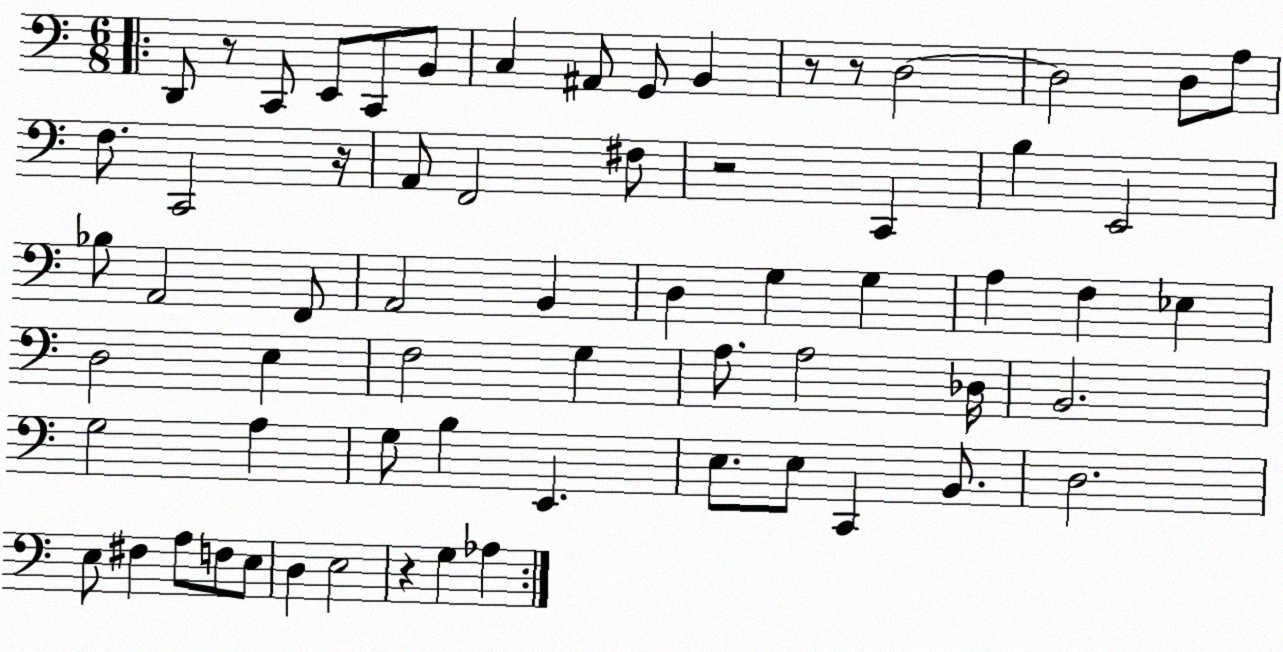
X:1
T:
M:6/8
L:1/8
K:C clef=bass
|: D,, z C,, E,, C,, B,, | C,2 ^A,, G,, B,,2 | z z D,4- | D,4 D, A, |
F,3/2 C,,4 z/2 | A,, F,,4 ^F, | z4 C,,2 | B,2 E,,4 |
_B, A,,4 F,, | A,,4 B,,2 | D,2 G,2 G,2 | A,2 F,2 _E,2 |
D,4 E,2 | F,4 G,2 | A,3/2 A,4 _D,/2 | B,,6 |
G,4 A,2 | G, B,2 E,,3 | E,3/2 E, C,,2 B,,3/2 | D,6 |
E, ^F,2 A, =F, E, | D,2 E,4 | z2 G,2 _A,2 :|